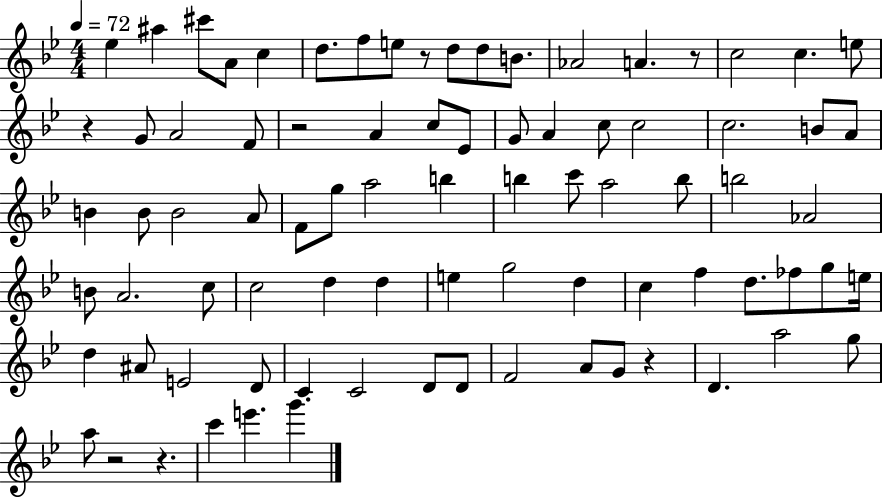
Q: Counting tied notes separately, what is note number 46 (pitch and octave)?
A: C5